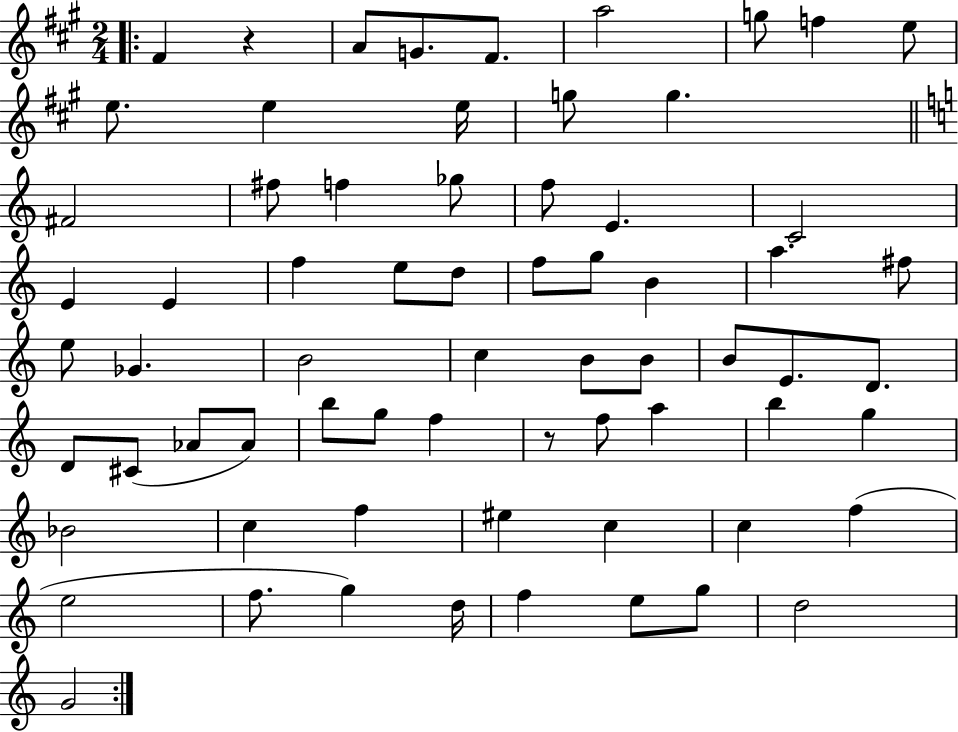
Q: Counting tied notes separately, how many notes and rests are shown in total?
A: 68